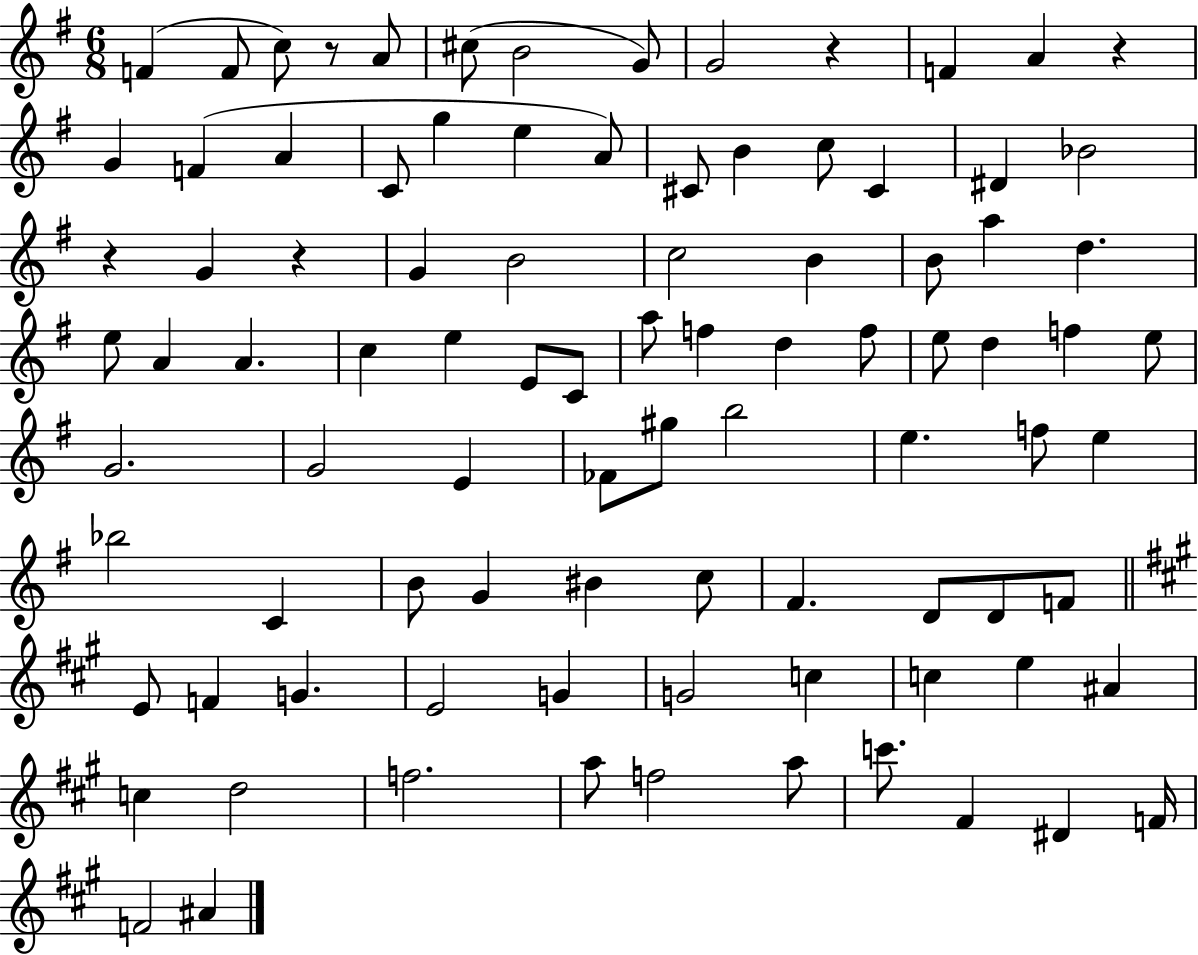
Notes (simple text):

F4/q F4/e C5/e R/e A4/e C#5/e B4/h G4/e G4/h R/q F4/q A4/q R/q G4/q F4/q A4/q C4/e G5/q E5/q A4/e C#4/e B4/q C5/e C#4/q D#4/q Bb4/h R/q G4/q R/q G4/q B4/h C5/h B4/q B4/e A5/q D5/q. E5/e A4/q A4/q. C5/q E5/q E4/e C4/e A5/e F5/q D5/q F5/e E5/e D5/q F5/q E5/e G4/h. G4/h E4/q Fb4/e G#5/e B5/h E5/q. F5/e E5/q Bb5/h C4/q B4/e G4/q B#4/q C5/e F#4/q. D4/e D4/e F4/e E4/e F4/q G4/q. E4/h G4/q G4/h C5/q C5/q E5/q A#4/q C5/q D5/h F5/h. A5/e F5/h A5/e C6/e. F#4/q D#4/q F4/s F4/h A#4/q